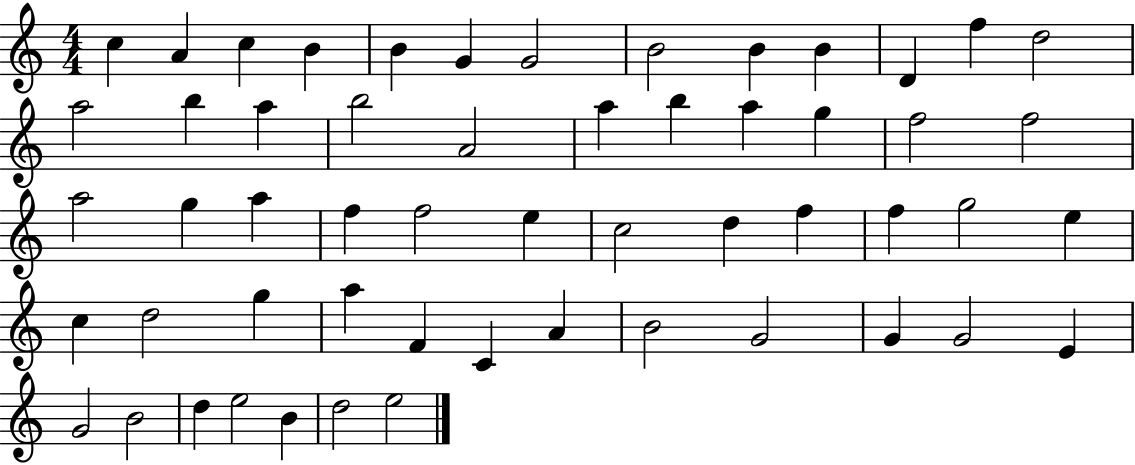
C5/q A4/q C5/q B4/q B4/q G4/q G4/h B4/h B4/q B4/q D4/q F5/q D5/h A5/h B5/q A5/q B5/h A4/h A5/q B5/q A5/q G5/q F5/h F5/h A5/h G5/q A5/q F5/q F5/h E5/q C5/h D5/q F5/q F5/q G5/h E5/q C5/q D5/h G5/q A5/q F4/q C4/q A4/q B4/h G4/h G4/q G4/h E4/q G4/h B4/h D5/q E5/h B4/q D5/h E5/h